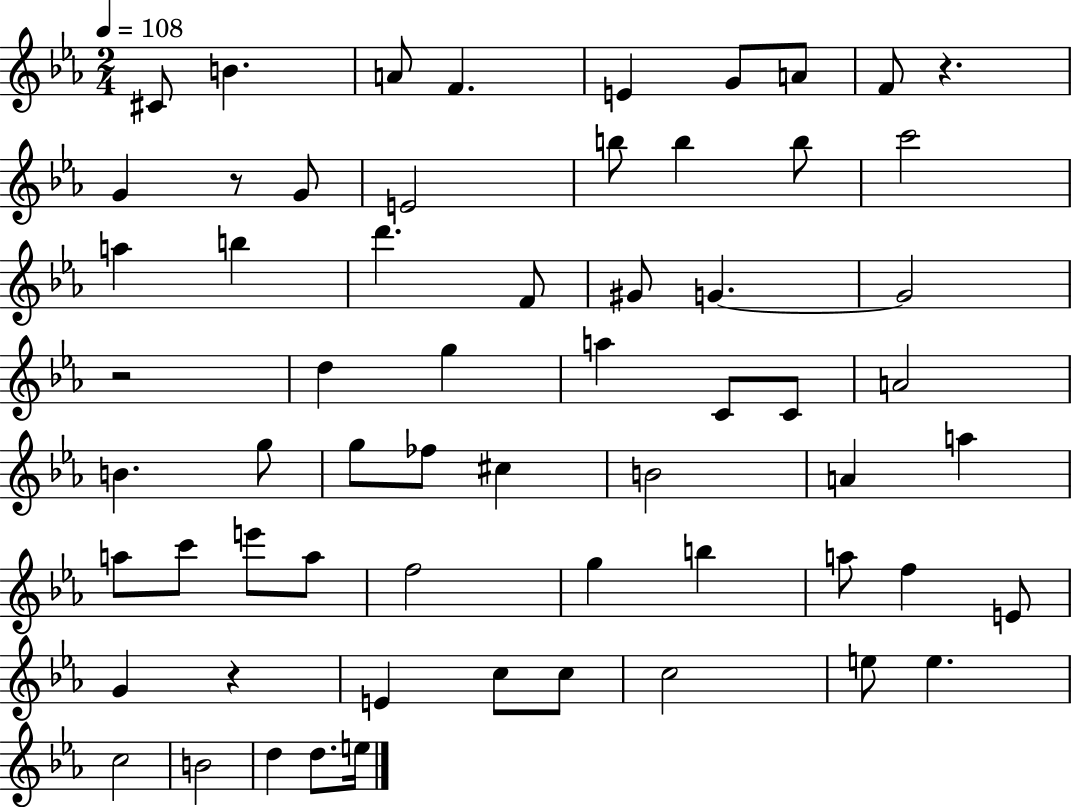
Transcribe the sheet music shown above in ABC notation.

X:1
T:
M:2/4
L:1/8
Q:1/4=108
K:Eb
^C =B3 | =A F3 | =E2 G =A | F z3 |
G2 z G | =E4 | =b =b2 =b | c'4 |
=a2 =b2 | d'3 F | ^G =G3- | G4 |
z4 | d2 g2 | =a2 C C | =A4 |
=B3 g | g _f ^c2 | =B4 | =A2 =a2 |
=a c' =e' =a | f4 | g2 =b2 | =a f2 =E |
G2 z2 | =E2 c c | c4 | =e =e3 |
c4 | =B4 | d2 d3/2 =e/2 |]